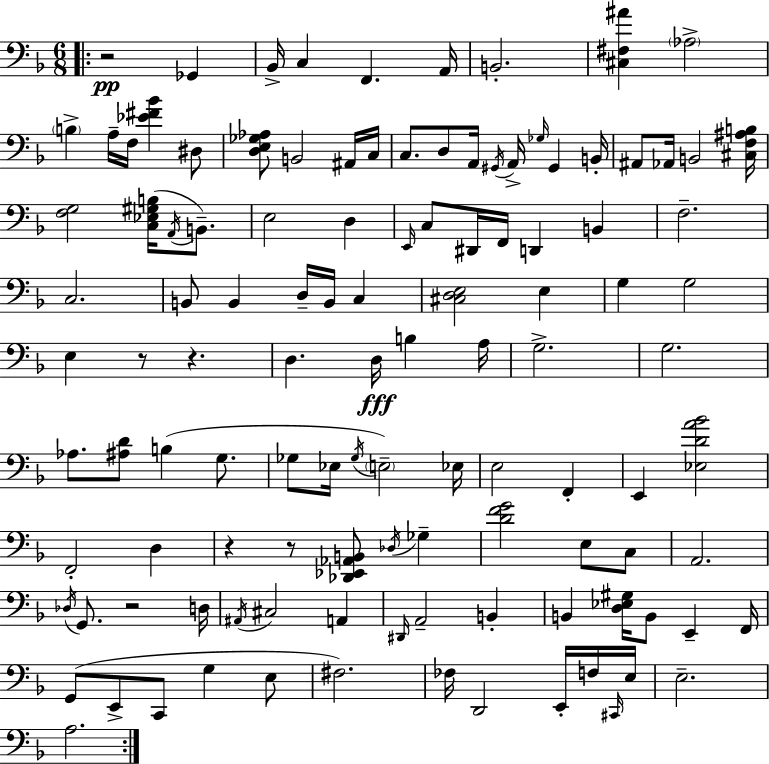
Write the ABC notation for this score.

X:1
T:
M:6/8
L:1/8
K:F clef=bass
|: !pp!z4 _G,,2 | !accent!B,,/2 C,2 F,,3 A,,/2 | .=B,,6 | [^C,^F,^A]2 !accent!_A,4 |
!accent!=B,2 !tenuto!A,/2 F,/2 [_E^F_B]2 ^D, | [D,E,_G,_A,] =B,,4 ^A,,/2 C,/2 | C,3/2 D, A,,/2 {/^G,,/2} !accent!A,,/2 {_G,/2} ^G,,2 .=B,,/2 | ^A,, _A,,/2 =B,,4 [^C,F,^A,=B,]/2 |
[F,G,]4 ([C,_E,^G,=B,]/2 {/A,,/2} !tenuto!=B,,3/2) | E,4 D,2 | {E,,/2} C, ^D,,/2 F,,/2 =D,,2 =B,,2 | !tenuto!F,6 |
C,6 | =B,, =B,,2 !tenuto!D,/2 =B,,/2 C,2 | [^C,D,E,]4 E,2 | G,2 G,4 |
E,2 z z3 | D,3 !fff!D,/2 =B,2 A,/2 | !accent!G,6 | G,6 |
_A,3/2 [^A,D] (=B,2 G,3/2 | _G, _E,/2 {/_G,/2} !tenuto!=E,4) _E,/2 | E,4 .F,,2 | E,,2 [_E,DAB]4 |
.F,,4 D,2 | z2 z [_D,,_E,,_A,,=B,,] {/_D,/2} !tenuto!_G,2 | [DFG]4 E, C, | A,,6 |
{/_D,/2} G,,3/2 z4 =D,/2 | {/^A,,/2} ^C,4 =A,,2 | {^D,,/2} !tenuto!A,,4 .=B,,2 | =B,,2 [D,_E,^G,]/2 =B,, !tenuto!=E,,2 F,,/2 |
(G,, !accent!E,, C,, G,2 E, | ^F,6) | _F,/2 D,,4 .E,,/2 =F,/2 {^C,,/2} E,/2 | !tenuto!E,6 |
A,6 :|